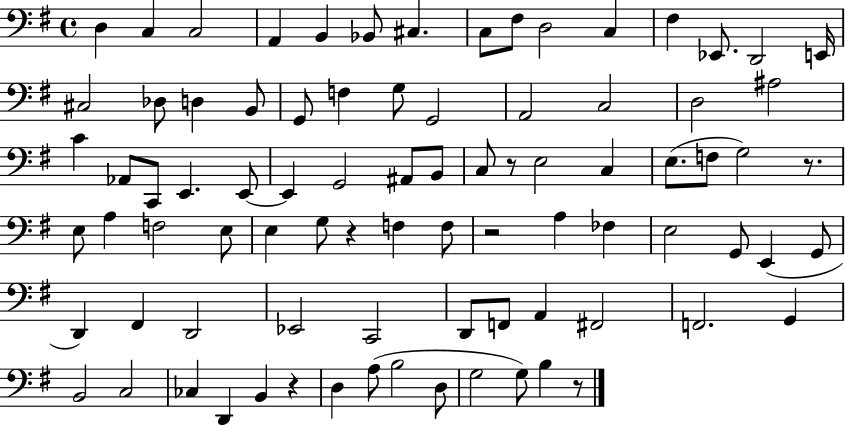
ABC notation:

X:1
T:
M:C
L:1/8
K:G clef=bass
D,2 C,2 C,4 | A,,2 B,,2 _B,, ^C,3 | C, F, D,4 C,2 | F,2 _E,,3/2 D,,4 =E,,/2 |
^C,4 _D, =D,2 B,, | G,, =F,2 G, G,,4 | A,,4 C,4 | D,4 ^A,4 |
C2 _A,, C,, E,,3 E,,- | E,,2 G,,4 ^A,, B,, | C, z E,4 C,2 | (E,3/2 =F, G,4) z3/2 |
E, A,2 =F,4 E, | E,2 G, z2 =F,2 =F, | z4 A,2 _F,2 | E,4 G,, (E,,2 G,, |
D,,2) F,,2 D,,4 | _E,,4 C,,4 | D,, =F,, A,,2 ^F,,4 | =F,,6 G,,2 |
B,,4 C,4 | _C,2 D,,2 B,,2 z2 | D,2 (A, B,4 D, | G,4 G,) B,2 z |]